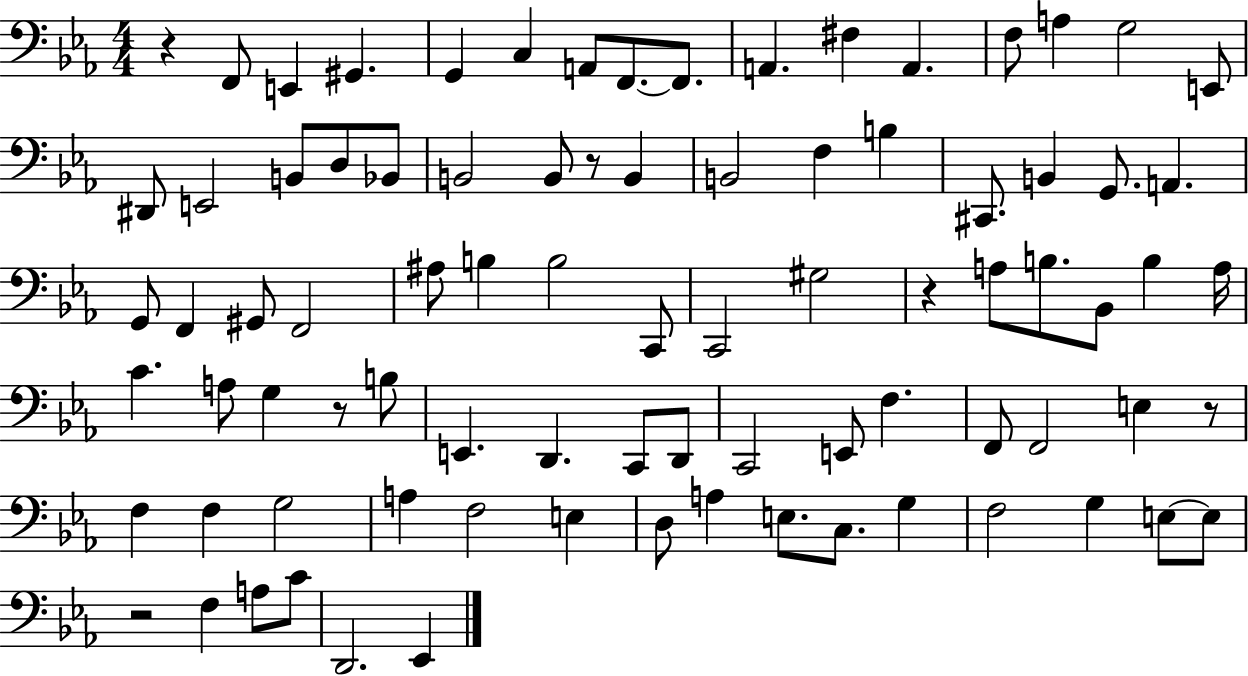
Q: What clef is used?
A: bass